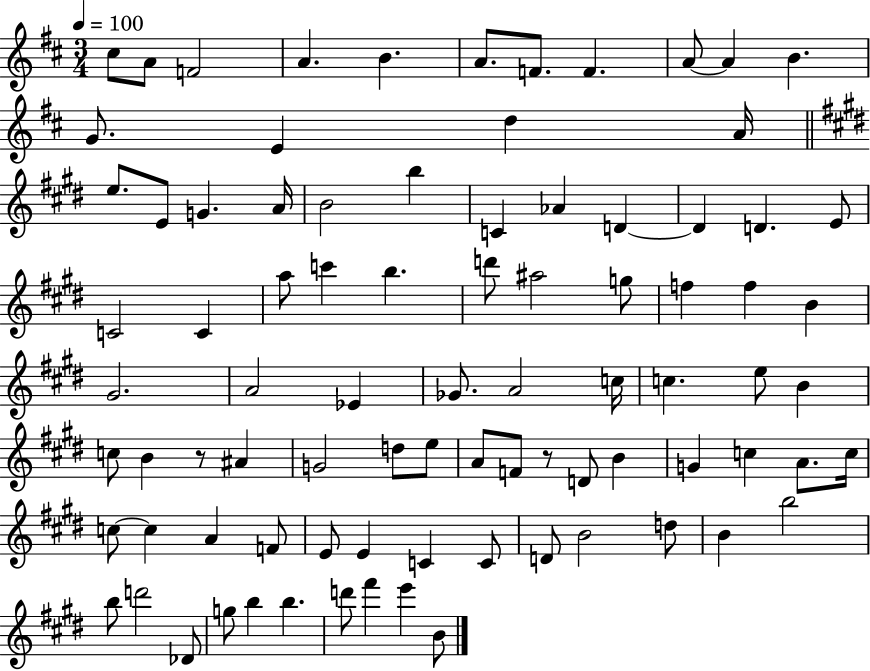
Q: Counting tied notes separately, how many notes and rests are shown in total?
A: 86